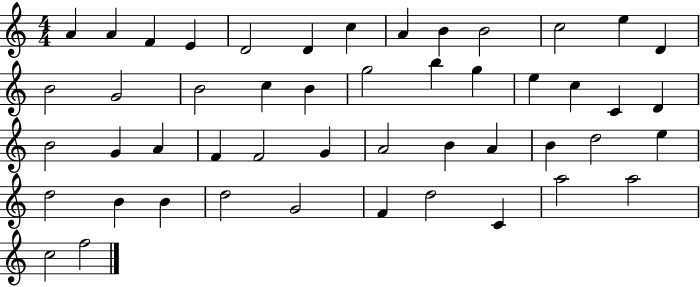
X:1
T:
M:4/4
L:1/8
K:C
A2 A2 F2 E2 | D4 D2 c2 | A2 B2 B4 | c4 e2 D2 |
B4 G4 | B4 c2 B2 | g4 b2 g2 | e2 c2 C2 D2 |
B4 G2 A2 | F2 F4 G2 | A4 B2 A2 | B2 d4 e2 |
d4 B2 B2 | d4 G4 | F2 d4 C2 | a4 a4 |
c4 f4 |]